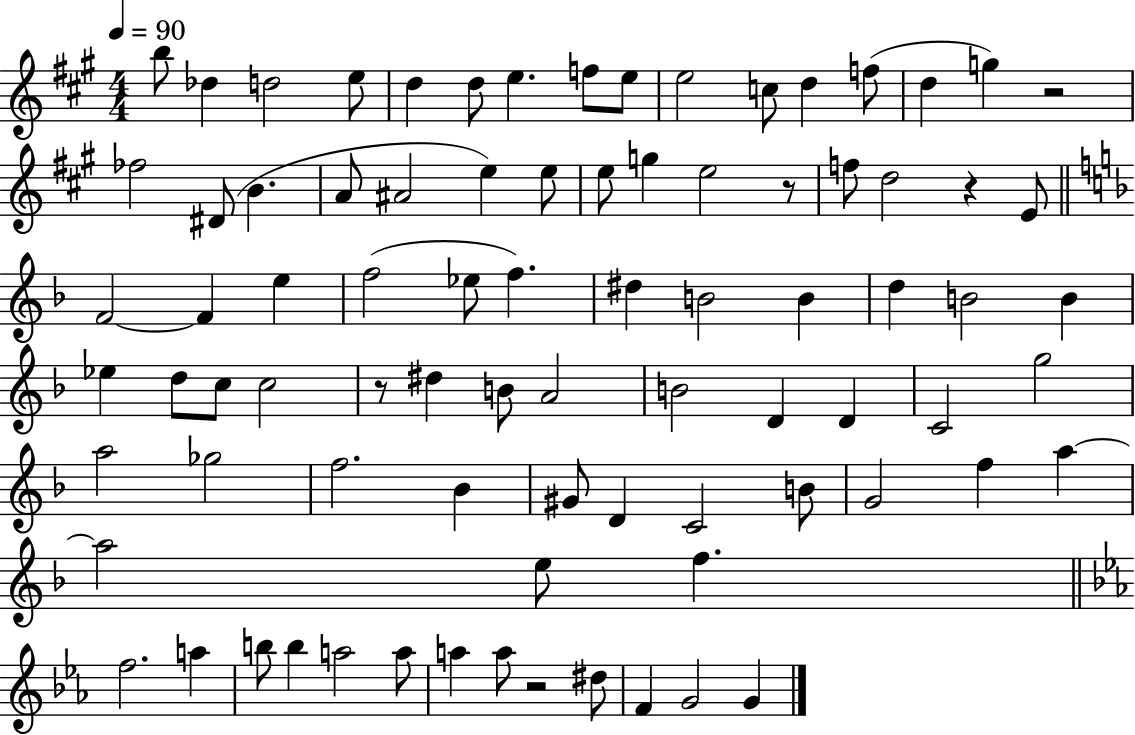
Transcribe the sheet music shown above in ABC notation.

X:1
T:
M:4/4
L:1/8
Q:1/4=90
K:A
b _d2 =d4 e | d2 d e3 =f e | e4 =c d2 (=f | d2 =g2) z4 |
_f4 (^D B3 | A ^A4 e2) e | e =g2 e4 z | =f d4 z2 E ||
K:F
F4- F2 e2 | (f4 _e f3) | ^d2 =B4 =B2 | d2 =B4 =B2 |
_e2 d c c4 | z ^d2 =B A4 | =B4 D2 D2 | C4 g4 |
a4 _g4 | f6 B2 | ^G D2 C4 =B | G4 f2 a2- |
a4 e f3 ||
K:Eb
f6 =a2 | =b =b2 =a4 =a | =a2 =a z4 ^d | F2 G4 G2 |]